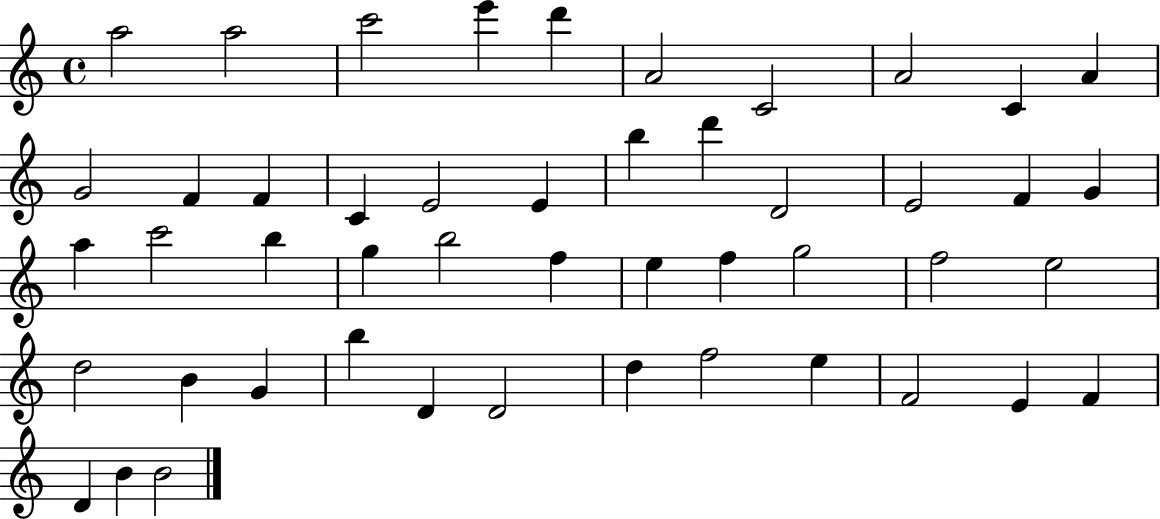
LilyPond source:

{
  \clef treble
  \time 4/4
  \defaultTimeSignature
  \key c \major
  a''2 a''2 | c'''2 e'''4 d'''4 | a'2 c'2 | a'2 c'4 a'4 | \break g'2 f'4 f'4 | c'4 e'2 e'4 | b''4 d'''4 d'2 | e'2 f'4 g'4 | \break a''4 c'''2 b''4 | g''4 b''2 f''4 | e''4 f''4 g''2 | f''2 e''2 | \break d''2 b'4 g'4 | b''4 d'4 d'2 | d''4 f''2 e''4 | f'2 e'4 f'4 | \break d'4 b'4 b'2 | \bar "|."
}